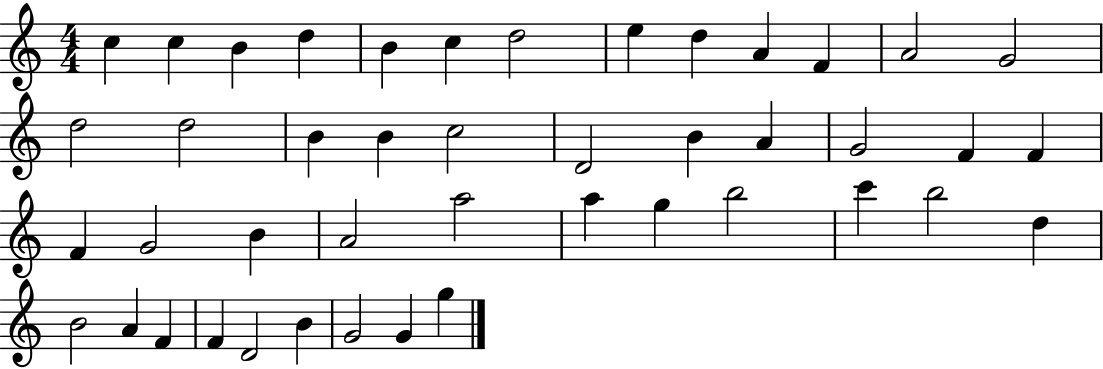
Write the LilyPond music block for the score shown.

{
  \clef treble
  \numericTimeSignature
  \time 4/4
  \key c \major
  c''4 c''4 b'4 d''4 | b'4 c''4 d''2 | e''4 d''4 a'4 f'4 | a'2 g'2 | \break d''2 d''2 | b'4 b'4 c''2 | d'2 b'4 a'4 | g'2 f'4 f'4 | \break f'4 g'2 b'4 | a'2 a''2 | a''4 g''4 b''2 | c'''4 b''2 d''4 | \break b'2 a'4 f'4 | f'4 d'2 b'4 | g'2 g'4 g''4 | \bar "|."
}